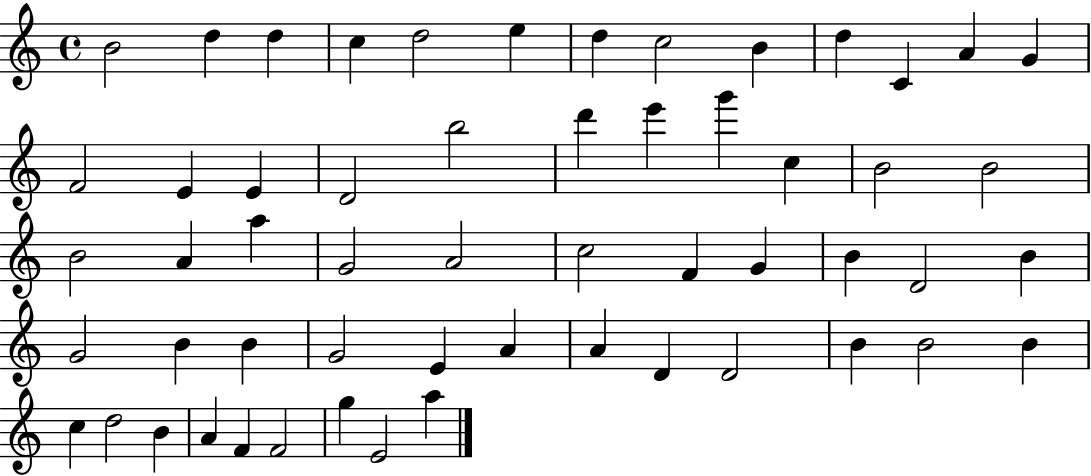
B4/h D5/q D5/q C5/q D5/h E5/q D5/q C5/h B4/q D5/q C4/q A4/q G4/q F4/h E4/q E4/q D4/h B5/h D6/q E6/q G6/q C5/q B4/h B4/h B4/h A4/q A5/q G4/h A4/h C5/h F4/q G4/q B4/q D4/h B4/q G4/h B4/q B4/q G4/h E4/q A4/q A4/q D4/q D4/h B4/q B4/h B4/q C5/q D5/h B4/q A4/q F4/q F4/h G5/q E4/h A5/q